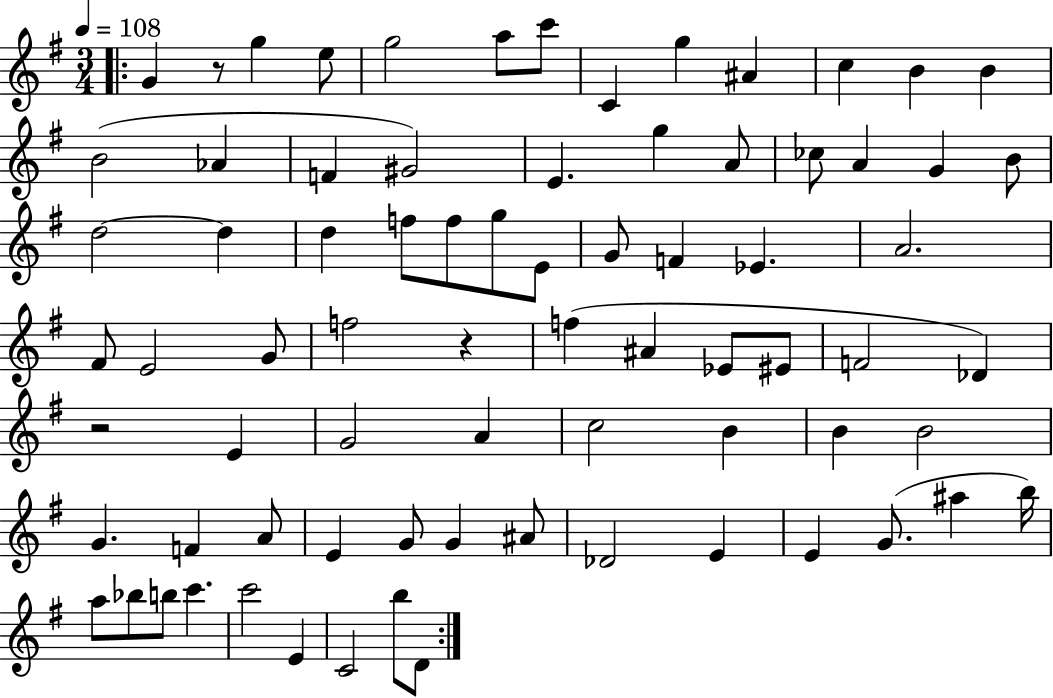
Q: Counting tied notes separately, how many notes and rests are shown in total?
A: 76